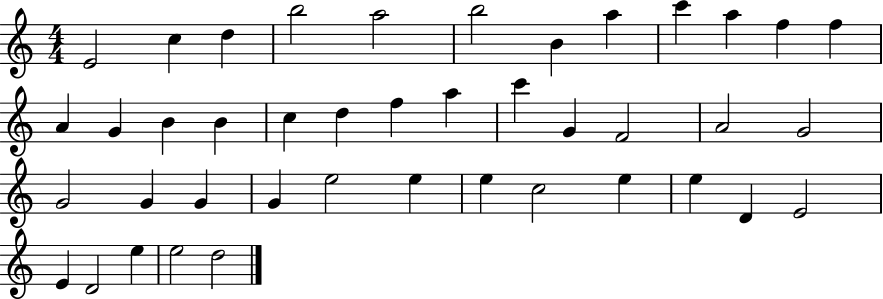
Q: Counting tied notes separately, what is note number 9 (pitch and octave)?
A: C6